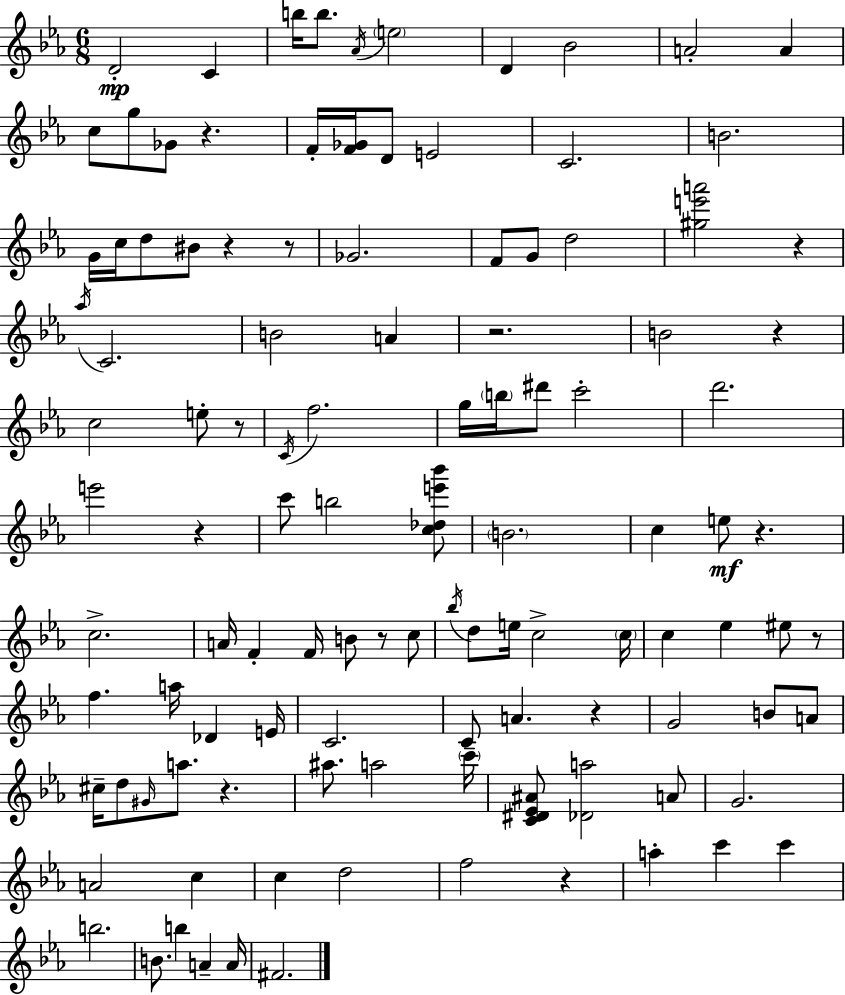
{
  \clef treble
  \numericTimeSignature
  \time 6/8
  \key c \minor
  d'2-.\mp c'4 | b''16 b''8. \acciaccatura { aes'16 } \parenthesize e''2 | d'4 bes'2 | a'2-. a'4 | \break c''8 g''8 ges'8 r4. | f'16-. <f' ges'>16 d'8 e'2 | c'2. | b'2. | \break g'16 c''16 d''8 bis'8 r4 r8 | ges'2. | f'8 g'8 d''2 | <gis'' e''' a'''>2 r4 | \break \acciaccatura { aes''16 } c'2. | b'2 a'4 | r2. | b'2 r4 | \break c''2 e''8-. r8 | \acciaccatura { c'16 } f''2. | g''16 \parenthesize b''16 dis'''8 c'''2-. | d'''2. | \break e'''2 r4 | c'''8 b''2 <c'' des'' e''' bes'''>8 | \parenthesize b'2. | c''4 e''8\mf r4. | \break c''2.-> | a'16 f'4-. f'16 b'8 r8 c''8 | \acciaccatura { bes''16 } d''8 e''16 c''2-> \parenthesize c''16 | c''4 ees''4 eis''8 r8 | \break f''4. a''16 des'4 e'16 | c'2. | c'8 a'4. r4 | g'2 b'8 a'8 | \break cis''16-- d''8 \grace { gis'16 } a''8. r4. | ais''8. a''2 \parenthesize c'''16-- | <c' dis' ees' ais'>8 <des' a''>2 a'8 | g'2. | \break a'2 c''4 | c''4 d''2 | f''2 r4 | a''4-. c'''4 c'''4 | \break b''2. | b'8. b''4 a'4-- a'16 | fis'2. | \bar "|."
}